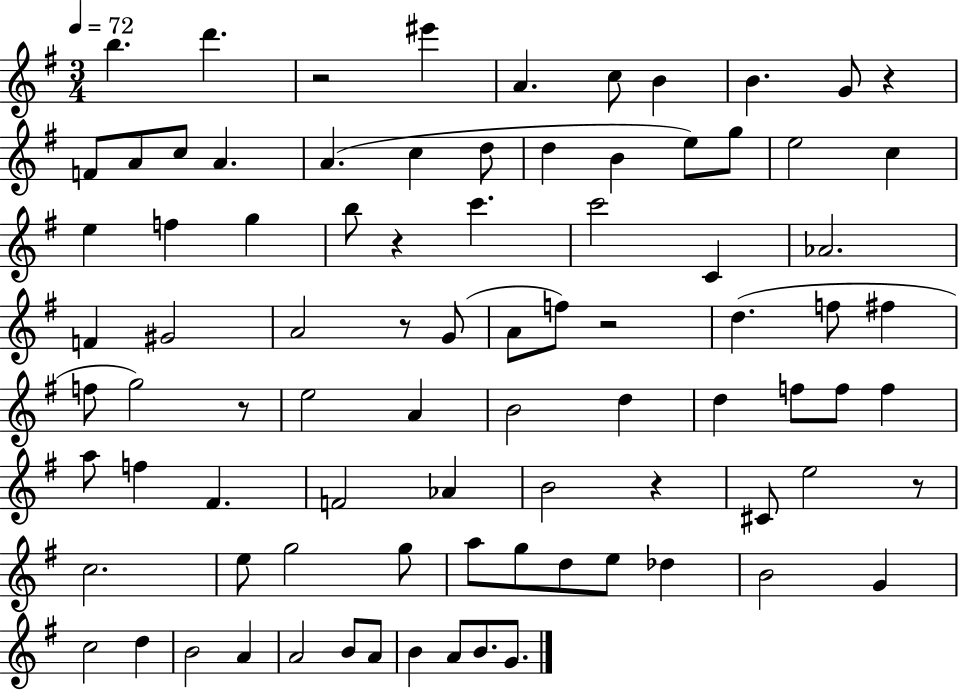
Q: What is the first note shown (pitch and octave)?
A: B5